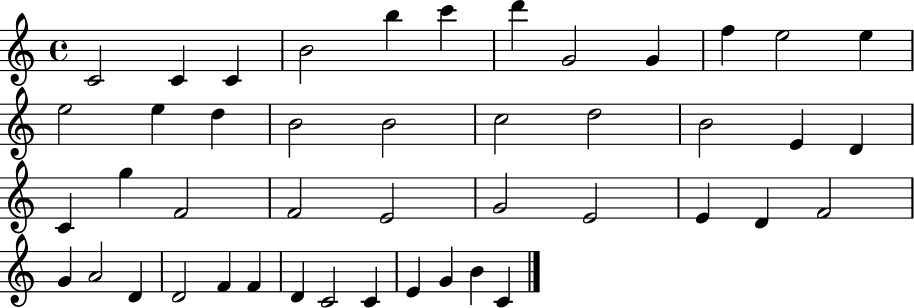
X:1
T:
M:C
L:1/8
K:C
C4 C2 C2 | B4 b2 c'2 | d'2 G4 G2 | f2 e4 e2 |
e4 e2 d2 | B4 B4 | c4 d4 | B4 E2 D2 |
C2 g2 F4 | F4 E4 | G4 E4 | E2 D2 F4 |
G2 A4 D2 | D4 F2 F2 | D2 C4 C2 | E2 G2 B2 C2 |]